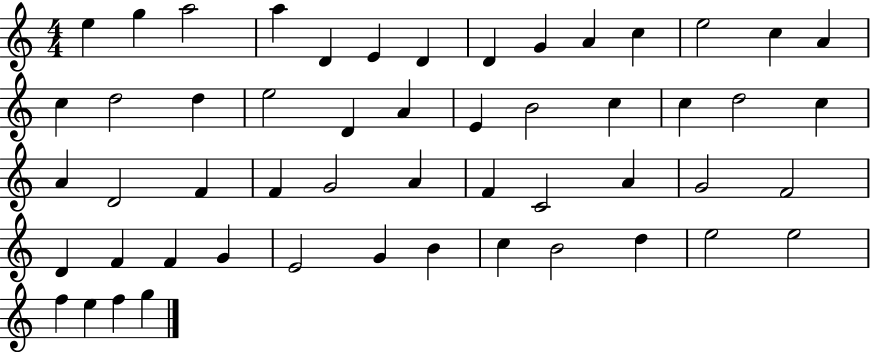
E5/q G5/q A5/h A5/q D4/q E4/q D4/q D4/q G4/q A4/q C5/q E5/h C5/q A4/q C5/q D5/h D5/q E5/h D4/q A4/q E4/q B4/h C5/q C5/q D5/h C5/q A4/q D4/h F4/q F4/q G4/h A4/q F4/q C4/h A4/q G4/h F4/h D4/q F4/q F4/q G4/q E4/h G4/q B4/q C5/q B4/h D5/q E5/h E5/h F5/q E5/q F5/q G5/q